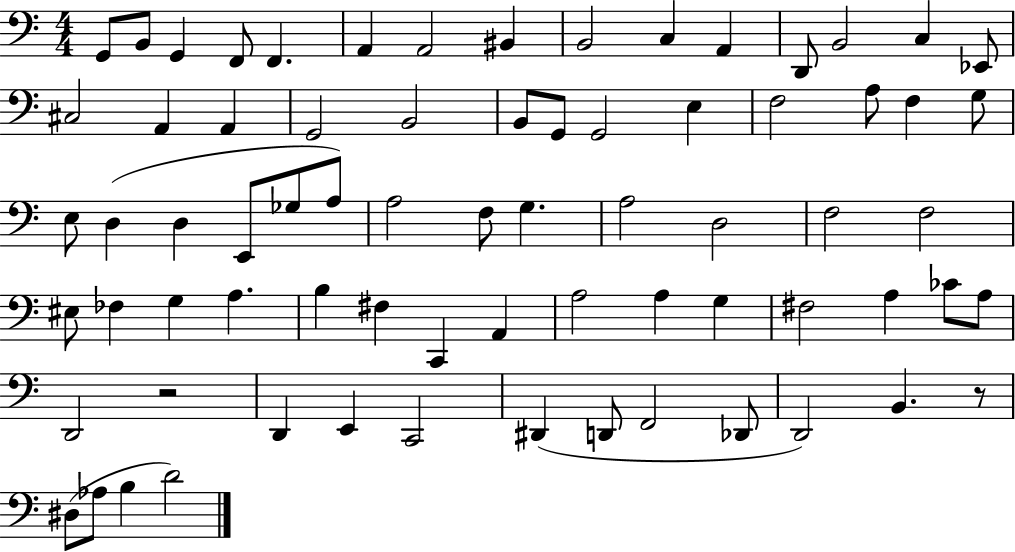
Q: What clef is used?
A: bass